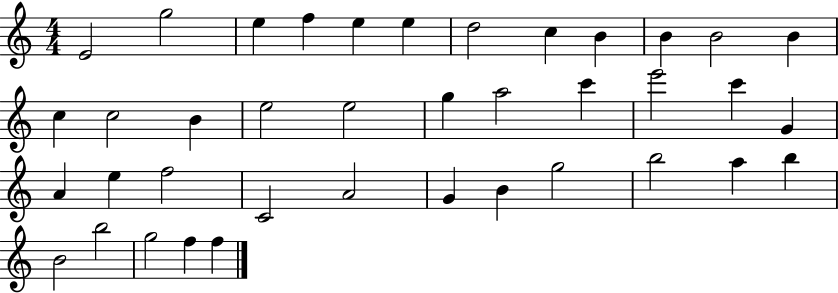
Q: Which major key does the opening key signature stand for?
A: C major